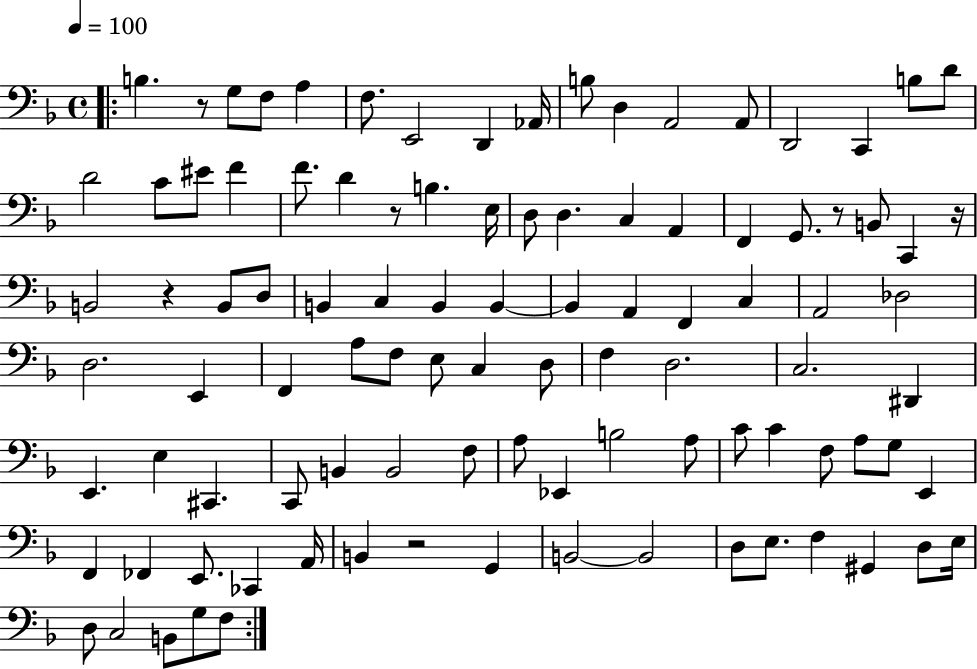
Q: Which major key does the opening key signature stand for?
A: F major